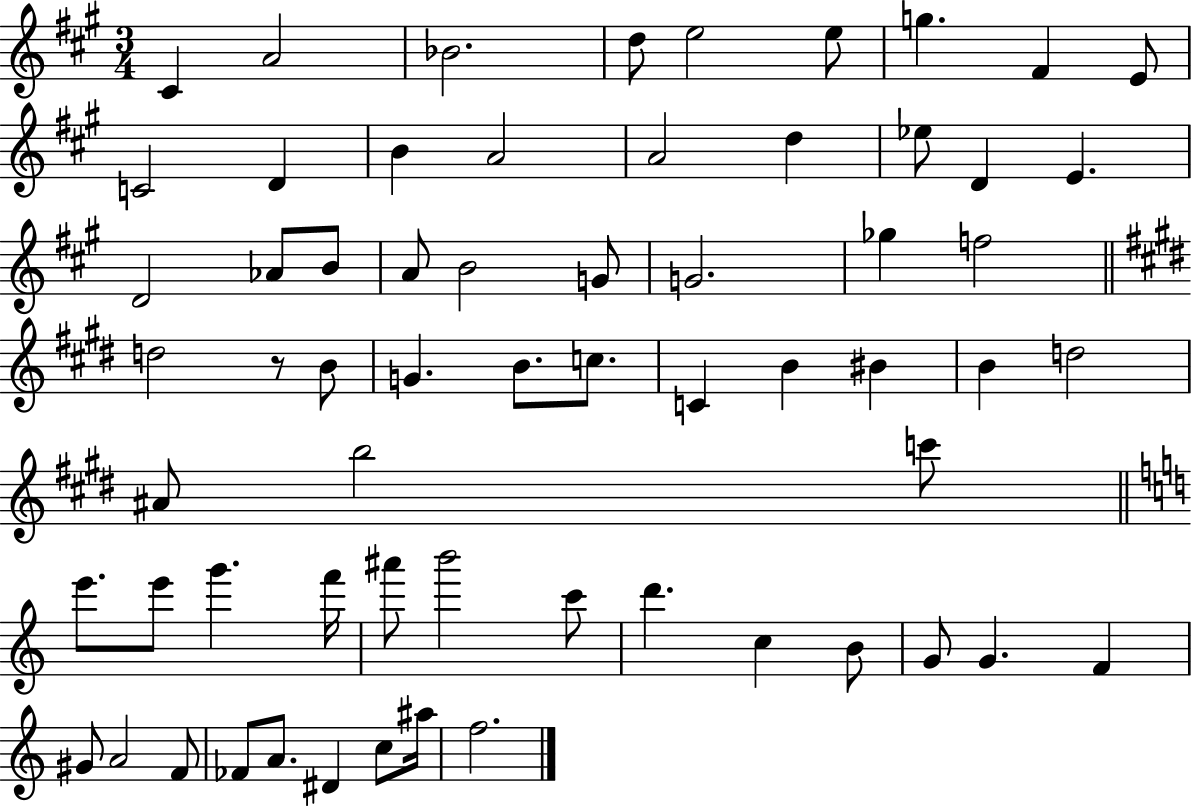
{
  \clef treble
  \numericTimeSignature
  \time 3/4
  \key a \major
  cis'4 a'2 | bes'2. | d''8 e''2 e''8 | g''4. fis'4 e'8 | \break c'2 d'4 | b'4 a'2 | a'2 d''4 | ees''8 d'4 e'4. | \break d'2 aes'8 b'8 | a'8 b'2 g'8 | g'2. | ges''4 f''2 | \break \bar "||" \break \key e \major d''2 r8 b'8 | g'4. b'8. c''8. | c'4 b'4 bis'4 | b'4 d''2 | \break ais'8 b''2 c'''8 | \bar "||" \break \key c \major e'''8. e'''8 g'''4. f'''16 | ais'''8 b'''2 c'''8 | d'''4. c''4 b'8 | g'8 g'4. f'4 | \break gis'8 a'2 f'8 | fes'8 a'8. dis'4 c''8 ais''16 | f''2. | \bar "|."
}